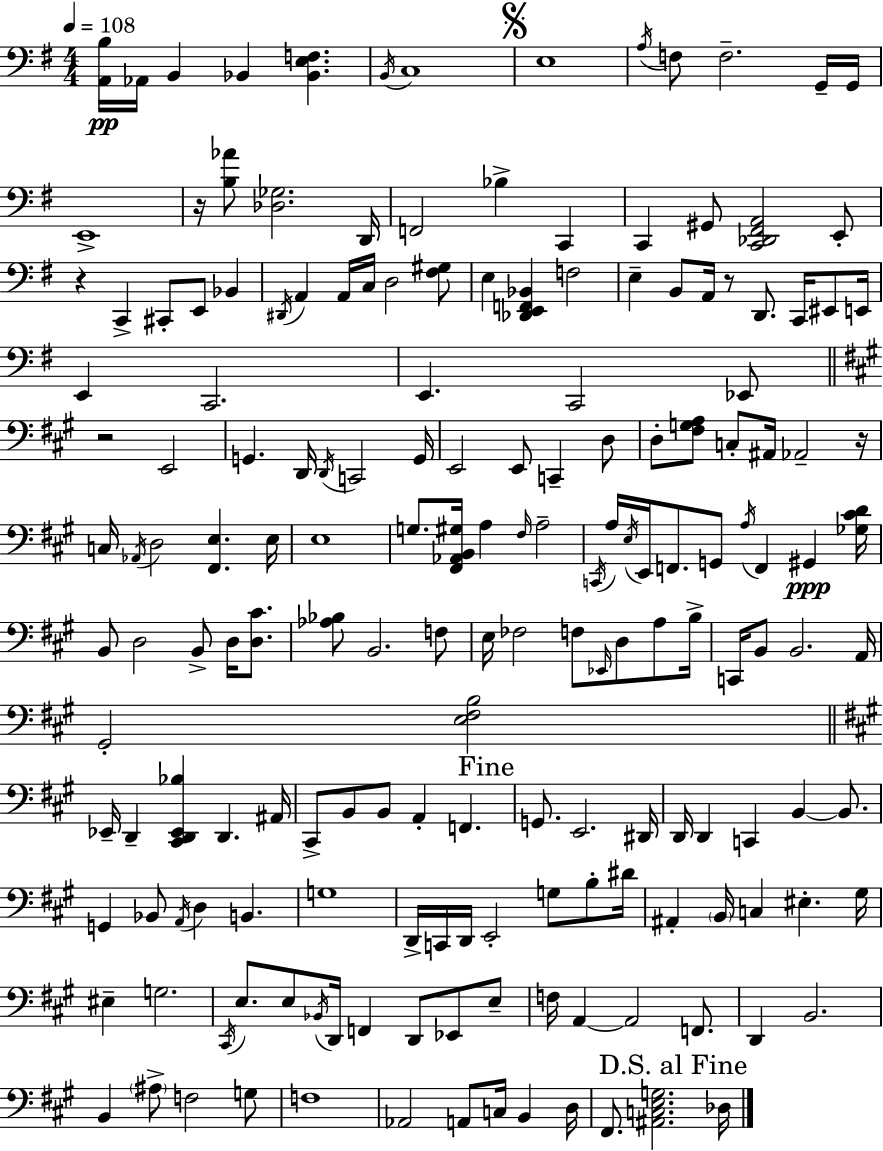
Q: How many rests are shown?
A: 5